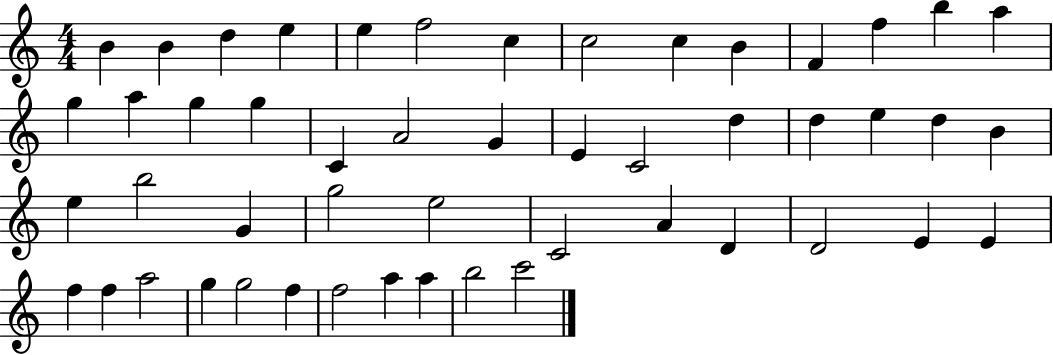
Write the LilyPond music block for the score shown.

{
  \clef treble
  \numericTimeSignature
  \time 4/4
  \key c \major
  b'4 b'4 d''4 e''4 | e''4 f''2 c''4 | c''2 c''4 b'4 | f'4 f''4 b''4 a''4 | \break g''4 a''4 g''4 g''4 | c'4 a'2 g'4 | e'4 c'2 d''4 | d''4 e''4 d''4 b'4 | \break e''4 b''2 g'4 | g''2 e''2 | c'2 a'4 d'4 | d'2 e'4 e'4 | \break f''4 f''4 a''2 | g''4 g''2 f''4 | f''2 a''4 a''4 | b''2 c'''2 | \break \bar "|."
}